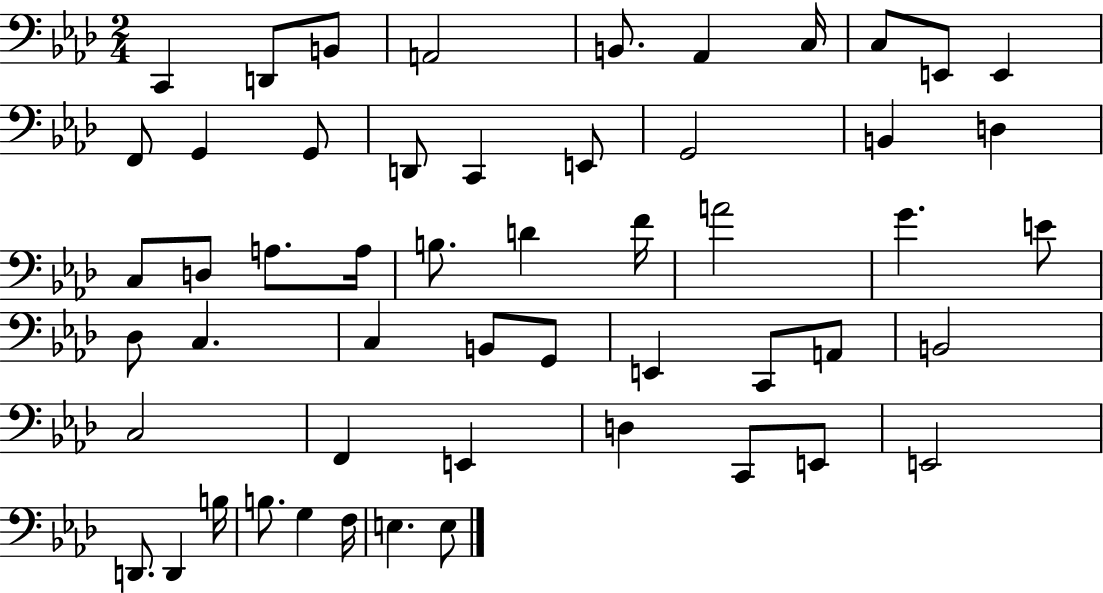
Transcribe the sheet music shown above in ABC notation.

X:1
T:
M:2/4
L:1/8
K:Ab clef=bass
C,,2 =D,, =B,, | =A,,4 | =B,,3/2 A,,2 C,/2 | C, =E,, =E,,2 |
F,, G,,2 G,, | =D,, C,,2 =E,, | G,,4 | =B,,2 =D,2 |
C, =D, =A,3/2 =A,/2 | =B,3/2 =D2 F/2 | =A4 | G3 =E |
D, C,3 | C,2 =B,, G,, | =E,,2 C,, =A,, | =B,,4 |
C,4 | F,,2 =E,,2 | =D,2 C,, =E,, | =E,,4 |
=D,,3/2 =D,,2 =B,/2 | =B,3/2 G,2 F,/2 | =E,3 =E, |]